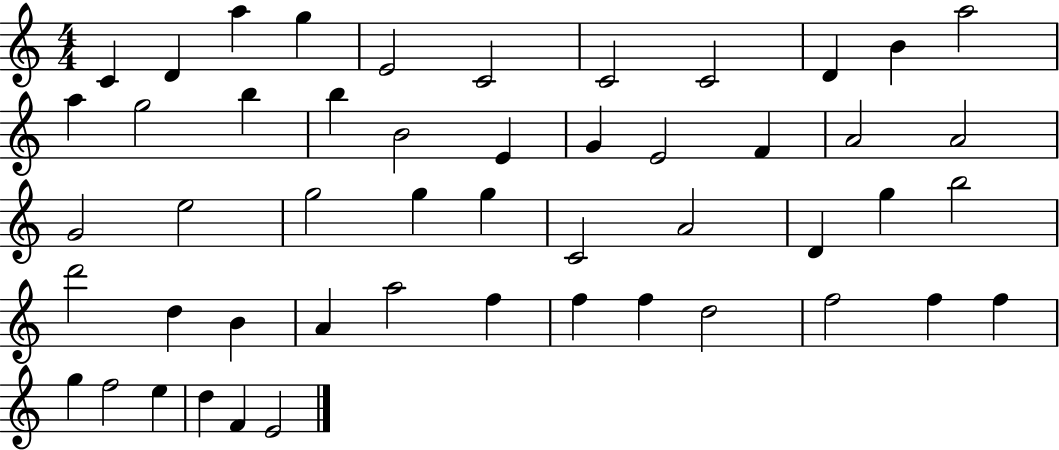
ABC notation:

X:1
T:
M:4/4
L:1/8
K:C
C2 D2 a2 g2 | E4 C4 | C4 C4 | D2 B2 a4 |
a2 g4 b2 | b2 B4 E2 | G2 E4 F2 | A4 A4 |
G4 e4 | g4 g2 g2 | C4 A4 | D2 g2 b4 |
d'4 d2 B2 | A2 a4 f2 | f2 f2 d4 | f4 f2 f2 |
g2 f4 e2 | d2 F2 E4 |]